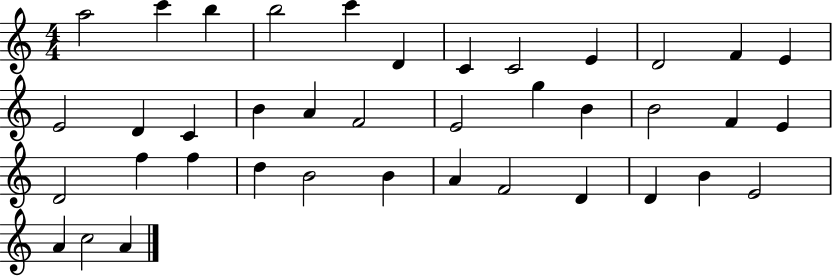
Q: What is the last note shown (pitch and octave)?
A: A4